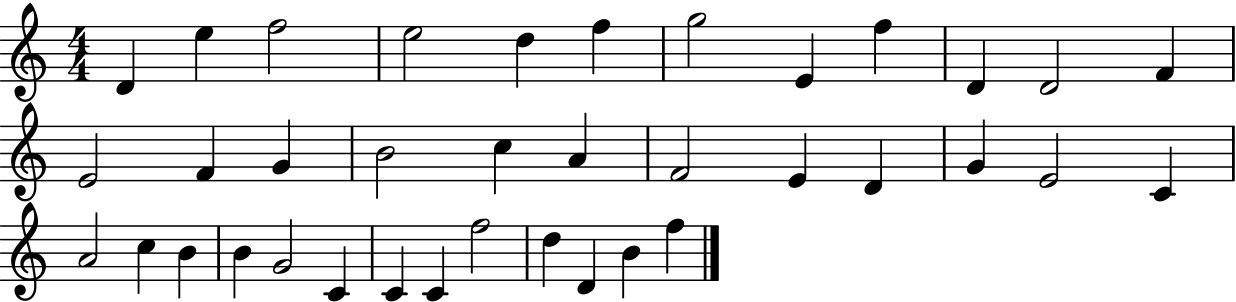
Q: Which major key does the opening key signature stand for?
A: C major